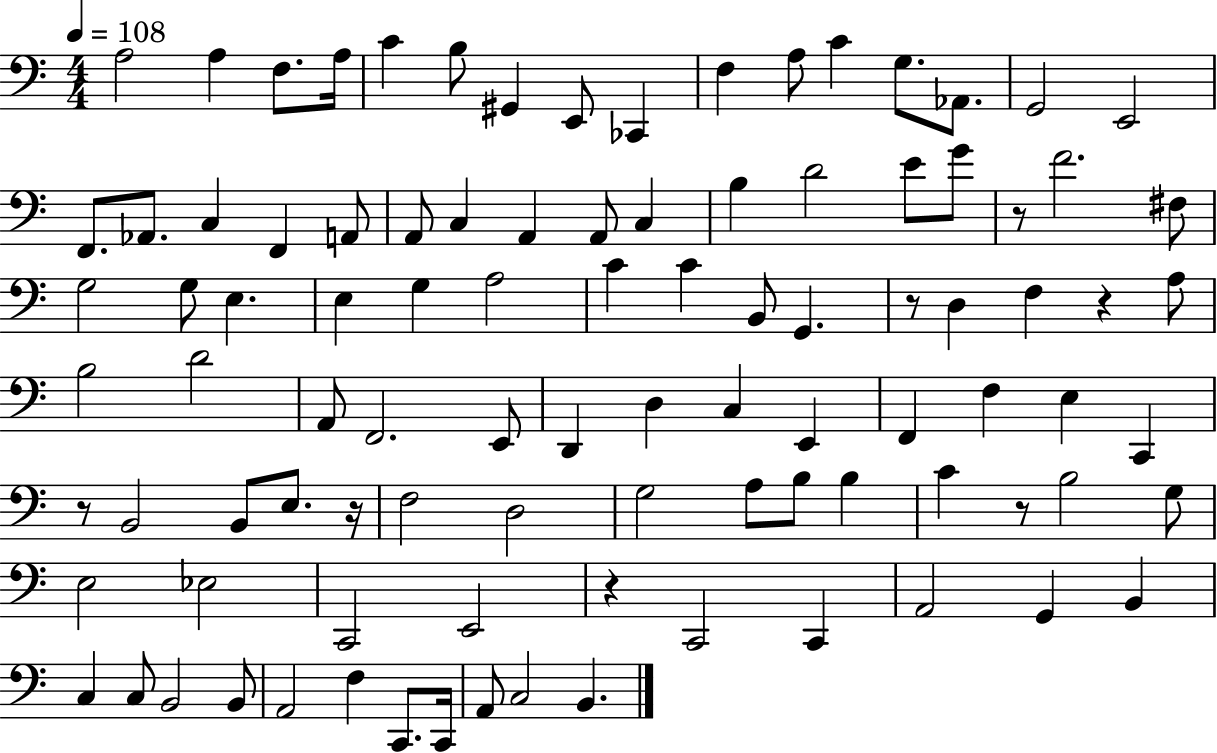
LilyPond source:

{
  \clef bass
  \numericTimeSignature
  \time 4/4
  \key c \major
  \tempo 4 = 108
  a2 a4 f8. a16 | c'4 b8 gis,4 e,8 ces,4 | f4 a8 c'4 g8. aes,8. | g,2 e,2 | \break f,8. aes,8. c4 f,4 a,8 | a,8 c4 a,4 a,8 c4 | b4 d'2 e'8 g'8 | r8 f'2. fis8 | \break g2 g8 e4. | e4 g4 a2 | c'4 c'4 b,8 g,4. | r8 d4 f4 r4 a8 | \break b2 d'2 | a,8 f,2. e,8 | d,4 d4 c4 e,4 | f,4 f4 e4 c,4 | \break r8 b,2 b,8 e8. r16 | f2 d2 | g2 a8 b8 b4 | c'4 r8 b2 g8 | \break e2 ees2 | c,2 e,2 | r4 c,2 c,4 | a,2 g,4 b,4 | \break c4 c8 b,2 b,8 | a,2 f4 c,8. c,16 | a,8 c2 b,4. | \bar "|."
}